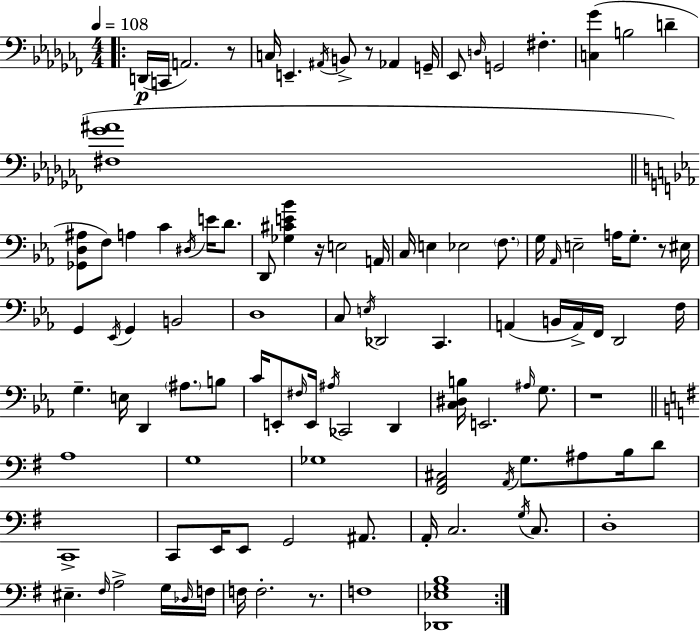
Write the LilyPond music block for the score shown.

{
  \clef bass
  \numericTimeSignature
  \time 4/4
  \key aes \minor
  \tempo 4 = 108
  \repeat volta 2 { \bar ".|:" d,16(\p c,16 a,2.) r8 | c16 e,4.-- \acciaccatura { ais,16 } b,8-> r8 aes,4 g,16-- | ees,8 \grace { d16 } g,2 fis4.-. | <c ges'>4( b2 d'4-- | \break <fis ges' ais'>1 | \bar "||" \break \key ees \major <ges, d ais>8 f8) a4 c'4 \acciaccatura { dis16 } e'16 d'8. | d,8 <ges cis' e' bes'>4 r16 e2 a,16 | c16 e4 ees2 \parenthesize f8. | g16 \grace { aes,16 } e2-- a16 g8.-. r8 eis16 | \break g,4 \acciaccatura { ees,16 } g,4 b,2 | d1 | c8 \acciaccatura { e16 } des,2 c,4. | a,4( b,16 a,16->) f,16 d,2 f16 | \break g4.-- e16 d,4 \parenthesize ais8. b8 | c'16 e,8-. \grace { fis16 } e,16 \acciaccatura { ais16 } ces,2 d,4 | <c dis b>16 e,2. \grace { ais16 } g8. | r1 | \break \bar "||" \break \key e \minor a1 | g1 | ges1 | <fis, a, cis>2 \acciaccatura { a,16 } g8. ais8 b16 d'8 | \break c,1-> | c,8 e,16 e,8 g,2 ais,8. | a,16-. c2. \acciaccatura { g16 } c8. | d1-. | \break eis4.-- \grace { fis16 } a2-> g16 \grace { des16 } f16 | f16 f2.-. r8. | f1 | <des, ees g b>1 | \break }
}